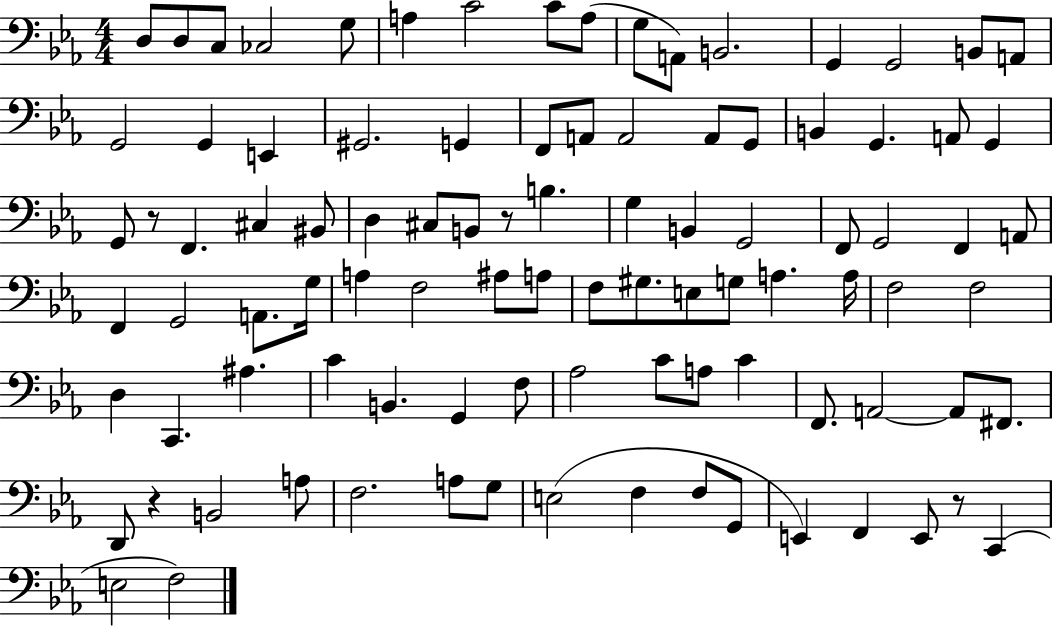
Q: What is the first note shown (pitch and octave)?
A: D3